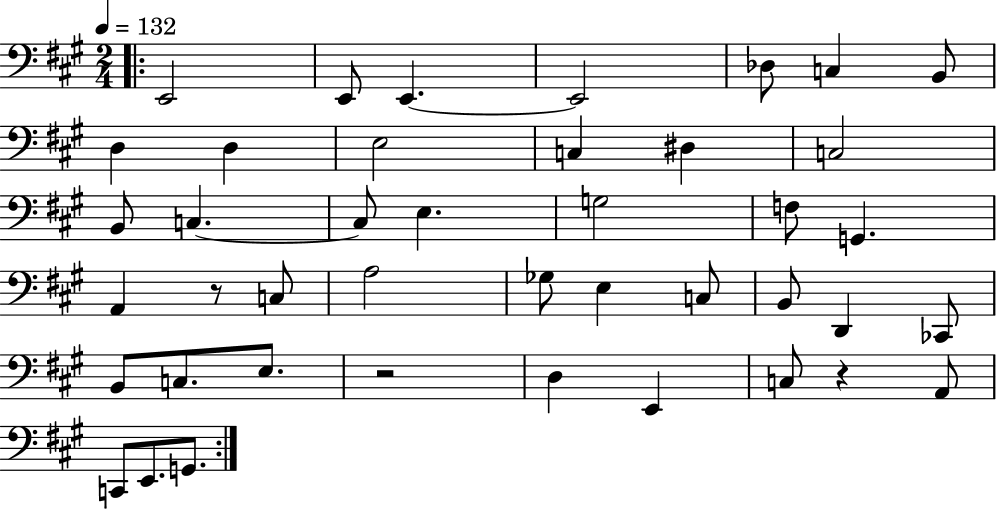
E2/h E2/e E2/q. E2/h Db3/e C3/q B2/e D3/q D3/q E3/h C3/q D#3/q C3/h B2/e C3/q. C3/e E3/q. G3/h F3/e G2/q. A2/q R/e C3/e A3/h Gb3/e E3/q C3/e B2/e D2/q Cb2/e B2/e C3/e. E3/e. R/h D3/q E2/q C3/e R/q A2/e C2/e E2/e. G2/e.